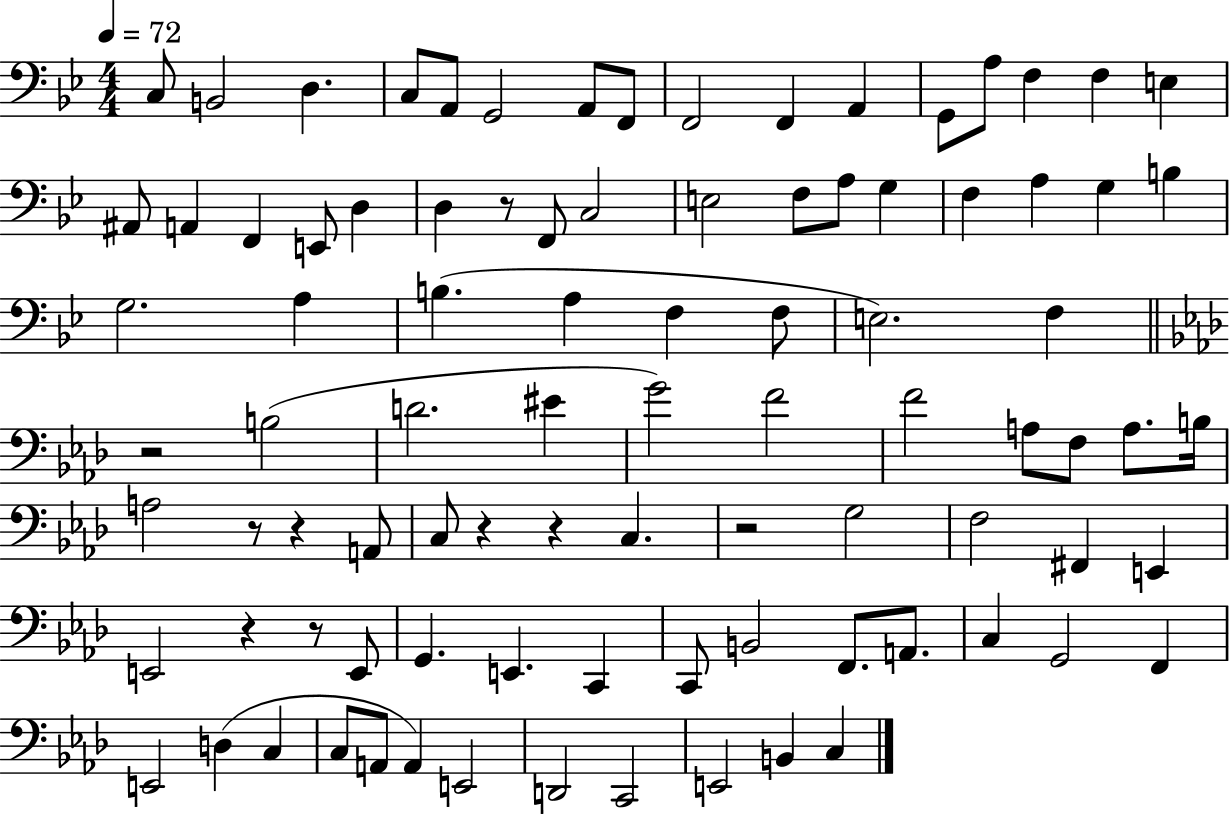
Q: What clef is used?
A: bass